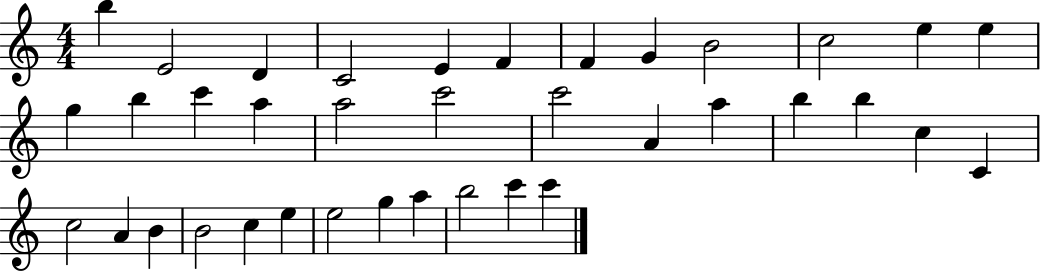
{
  \clef treble
  \numericTimeSignature
  \time 4/4
  \key c \major
  b''4 e'2 d'4 | c'2 e'4 f'4 | f'4 g'4 b'2 | c''2 e''4 e''4 | \break g''4 b''4 c'''4 a''4 | a''2 c'''2 | c'''2 a'4 a''4 | b''4 b''4 c''4 c'4 | \break c''2 a'4 b'4 | b'2 c''4 e''4 | e''2 g''4 a''4 | b''2 c'''4 c'''4 | \break \bar "|."
}